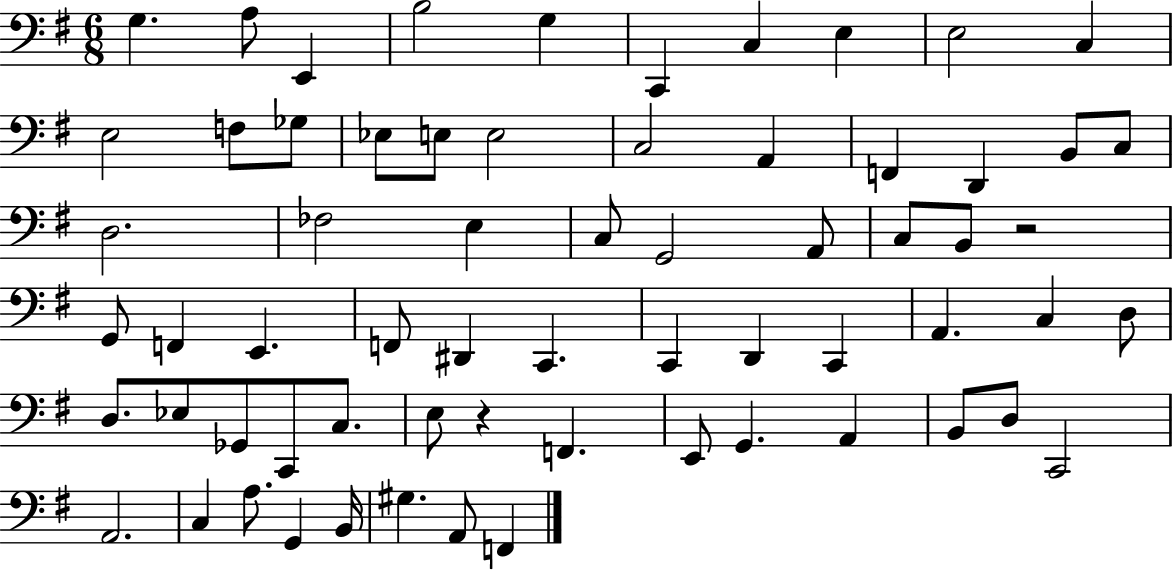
G3/q. A3/e E2/q B3/h G3/q C2/q C3/q E3/q E3/h C3/q E3/h F3/e Gb3/e Eb3/e E3/e E3/h C3/h A2/q F2/q D2/q B2/e C3/e D3/h. Fb3/h E3/q C3/e G2/h A2/e C3/e B2/e R/h G2/e F2/q E2/q. F2/e D#2/q C2/q. C2/q D2/q C2/q A2/q. C3/q D3/e D3/e. Eb3/e Gb2/e C2/e C3/e. E3/e R/q F2/q. E2/e G2/q. A2/q B2/e D3/e C2/h A2/h. C3/q A3/e. G2/q B2/s G#3/q. A2/e F2/q